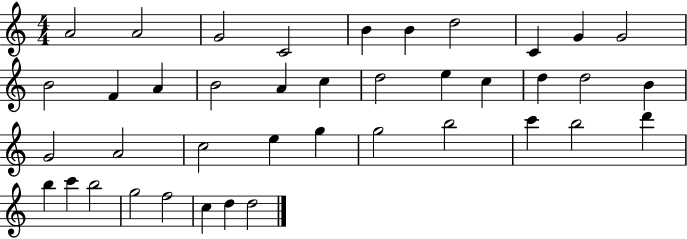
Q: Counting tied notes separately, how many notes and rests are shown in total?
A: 40